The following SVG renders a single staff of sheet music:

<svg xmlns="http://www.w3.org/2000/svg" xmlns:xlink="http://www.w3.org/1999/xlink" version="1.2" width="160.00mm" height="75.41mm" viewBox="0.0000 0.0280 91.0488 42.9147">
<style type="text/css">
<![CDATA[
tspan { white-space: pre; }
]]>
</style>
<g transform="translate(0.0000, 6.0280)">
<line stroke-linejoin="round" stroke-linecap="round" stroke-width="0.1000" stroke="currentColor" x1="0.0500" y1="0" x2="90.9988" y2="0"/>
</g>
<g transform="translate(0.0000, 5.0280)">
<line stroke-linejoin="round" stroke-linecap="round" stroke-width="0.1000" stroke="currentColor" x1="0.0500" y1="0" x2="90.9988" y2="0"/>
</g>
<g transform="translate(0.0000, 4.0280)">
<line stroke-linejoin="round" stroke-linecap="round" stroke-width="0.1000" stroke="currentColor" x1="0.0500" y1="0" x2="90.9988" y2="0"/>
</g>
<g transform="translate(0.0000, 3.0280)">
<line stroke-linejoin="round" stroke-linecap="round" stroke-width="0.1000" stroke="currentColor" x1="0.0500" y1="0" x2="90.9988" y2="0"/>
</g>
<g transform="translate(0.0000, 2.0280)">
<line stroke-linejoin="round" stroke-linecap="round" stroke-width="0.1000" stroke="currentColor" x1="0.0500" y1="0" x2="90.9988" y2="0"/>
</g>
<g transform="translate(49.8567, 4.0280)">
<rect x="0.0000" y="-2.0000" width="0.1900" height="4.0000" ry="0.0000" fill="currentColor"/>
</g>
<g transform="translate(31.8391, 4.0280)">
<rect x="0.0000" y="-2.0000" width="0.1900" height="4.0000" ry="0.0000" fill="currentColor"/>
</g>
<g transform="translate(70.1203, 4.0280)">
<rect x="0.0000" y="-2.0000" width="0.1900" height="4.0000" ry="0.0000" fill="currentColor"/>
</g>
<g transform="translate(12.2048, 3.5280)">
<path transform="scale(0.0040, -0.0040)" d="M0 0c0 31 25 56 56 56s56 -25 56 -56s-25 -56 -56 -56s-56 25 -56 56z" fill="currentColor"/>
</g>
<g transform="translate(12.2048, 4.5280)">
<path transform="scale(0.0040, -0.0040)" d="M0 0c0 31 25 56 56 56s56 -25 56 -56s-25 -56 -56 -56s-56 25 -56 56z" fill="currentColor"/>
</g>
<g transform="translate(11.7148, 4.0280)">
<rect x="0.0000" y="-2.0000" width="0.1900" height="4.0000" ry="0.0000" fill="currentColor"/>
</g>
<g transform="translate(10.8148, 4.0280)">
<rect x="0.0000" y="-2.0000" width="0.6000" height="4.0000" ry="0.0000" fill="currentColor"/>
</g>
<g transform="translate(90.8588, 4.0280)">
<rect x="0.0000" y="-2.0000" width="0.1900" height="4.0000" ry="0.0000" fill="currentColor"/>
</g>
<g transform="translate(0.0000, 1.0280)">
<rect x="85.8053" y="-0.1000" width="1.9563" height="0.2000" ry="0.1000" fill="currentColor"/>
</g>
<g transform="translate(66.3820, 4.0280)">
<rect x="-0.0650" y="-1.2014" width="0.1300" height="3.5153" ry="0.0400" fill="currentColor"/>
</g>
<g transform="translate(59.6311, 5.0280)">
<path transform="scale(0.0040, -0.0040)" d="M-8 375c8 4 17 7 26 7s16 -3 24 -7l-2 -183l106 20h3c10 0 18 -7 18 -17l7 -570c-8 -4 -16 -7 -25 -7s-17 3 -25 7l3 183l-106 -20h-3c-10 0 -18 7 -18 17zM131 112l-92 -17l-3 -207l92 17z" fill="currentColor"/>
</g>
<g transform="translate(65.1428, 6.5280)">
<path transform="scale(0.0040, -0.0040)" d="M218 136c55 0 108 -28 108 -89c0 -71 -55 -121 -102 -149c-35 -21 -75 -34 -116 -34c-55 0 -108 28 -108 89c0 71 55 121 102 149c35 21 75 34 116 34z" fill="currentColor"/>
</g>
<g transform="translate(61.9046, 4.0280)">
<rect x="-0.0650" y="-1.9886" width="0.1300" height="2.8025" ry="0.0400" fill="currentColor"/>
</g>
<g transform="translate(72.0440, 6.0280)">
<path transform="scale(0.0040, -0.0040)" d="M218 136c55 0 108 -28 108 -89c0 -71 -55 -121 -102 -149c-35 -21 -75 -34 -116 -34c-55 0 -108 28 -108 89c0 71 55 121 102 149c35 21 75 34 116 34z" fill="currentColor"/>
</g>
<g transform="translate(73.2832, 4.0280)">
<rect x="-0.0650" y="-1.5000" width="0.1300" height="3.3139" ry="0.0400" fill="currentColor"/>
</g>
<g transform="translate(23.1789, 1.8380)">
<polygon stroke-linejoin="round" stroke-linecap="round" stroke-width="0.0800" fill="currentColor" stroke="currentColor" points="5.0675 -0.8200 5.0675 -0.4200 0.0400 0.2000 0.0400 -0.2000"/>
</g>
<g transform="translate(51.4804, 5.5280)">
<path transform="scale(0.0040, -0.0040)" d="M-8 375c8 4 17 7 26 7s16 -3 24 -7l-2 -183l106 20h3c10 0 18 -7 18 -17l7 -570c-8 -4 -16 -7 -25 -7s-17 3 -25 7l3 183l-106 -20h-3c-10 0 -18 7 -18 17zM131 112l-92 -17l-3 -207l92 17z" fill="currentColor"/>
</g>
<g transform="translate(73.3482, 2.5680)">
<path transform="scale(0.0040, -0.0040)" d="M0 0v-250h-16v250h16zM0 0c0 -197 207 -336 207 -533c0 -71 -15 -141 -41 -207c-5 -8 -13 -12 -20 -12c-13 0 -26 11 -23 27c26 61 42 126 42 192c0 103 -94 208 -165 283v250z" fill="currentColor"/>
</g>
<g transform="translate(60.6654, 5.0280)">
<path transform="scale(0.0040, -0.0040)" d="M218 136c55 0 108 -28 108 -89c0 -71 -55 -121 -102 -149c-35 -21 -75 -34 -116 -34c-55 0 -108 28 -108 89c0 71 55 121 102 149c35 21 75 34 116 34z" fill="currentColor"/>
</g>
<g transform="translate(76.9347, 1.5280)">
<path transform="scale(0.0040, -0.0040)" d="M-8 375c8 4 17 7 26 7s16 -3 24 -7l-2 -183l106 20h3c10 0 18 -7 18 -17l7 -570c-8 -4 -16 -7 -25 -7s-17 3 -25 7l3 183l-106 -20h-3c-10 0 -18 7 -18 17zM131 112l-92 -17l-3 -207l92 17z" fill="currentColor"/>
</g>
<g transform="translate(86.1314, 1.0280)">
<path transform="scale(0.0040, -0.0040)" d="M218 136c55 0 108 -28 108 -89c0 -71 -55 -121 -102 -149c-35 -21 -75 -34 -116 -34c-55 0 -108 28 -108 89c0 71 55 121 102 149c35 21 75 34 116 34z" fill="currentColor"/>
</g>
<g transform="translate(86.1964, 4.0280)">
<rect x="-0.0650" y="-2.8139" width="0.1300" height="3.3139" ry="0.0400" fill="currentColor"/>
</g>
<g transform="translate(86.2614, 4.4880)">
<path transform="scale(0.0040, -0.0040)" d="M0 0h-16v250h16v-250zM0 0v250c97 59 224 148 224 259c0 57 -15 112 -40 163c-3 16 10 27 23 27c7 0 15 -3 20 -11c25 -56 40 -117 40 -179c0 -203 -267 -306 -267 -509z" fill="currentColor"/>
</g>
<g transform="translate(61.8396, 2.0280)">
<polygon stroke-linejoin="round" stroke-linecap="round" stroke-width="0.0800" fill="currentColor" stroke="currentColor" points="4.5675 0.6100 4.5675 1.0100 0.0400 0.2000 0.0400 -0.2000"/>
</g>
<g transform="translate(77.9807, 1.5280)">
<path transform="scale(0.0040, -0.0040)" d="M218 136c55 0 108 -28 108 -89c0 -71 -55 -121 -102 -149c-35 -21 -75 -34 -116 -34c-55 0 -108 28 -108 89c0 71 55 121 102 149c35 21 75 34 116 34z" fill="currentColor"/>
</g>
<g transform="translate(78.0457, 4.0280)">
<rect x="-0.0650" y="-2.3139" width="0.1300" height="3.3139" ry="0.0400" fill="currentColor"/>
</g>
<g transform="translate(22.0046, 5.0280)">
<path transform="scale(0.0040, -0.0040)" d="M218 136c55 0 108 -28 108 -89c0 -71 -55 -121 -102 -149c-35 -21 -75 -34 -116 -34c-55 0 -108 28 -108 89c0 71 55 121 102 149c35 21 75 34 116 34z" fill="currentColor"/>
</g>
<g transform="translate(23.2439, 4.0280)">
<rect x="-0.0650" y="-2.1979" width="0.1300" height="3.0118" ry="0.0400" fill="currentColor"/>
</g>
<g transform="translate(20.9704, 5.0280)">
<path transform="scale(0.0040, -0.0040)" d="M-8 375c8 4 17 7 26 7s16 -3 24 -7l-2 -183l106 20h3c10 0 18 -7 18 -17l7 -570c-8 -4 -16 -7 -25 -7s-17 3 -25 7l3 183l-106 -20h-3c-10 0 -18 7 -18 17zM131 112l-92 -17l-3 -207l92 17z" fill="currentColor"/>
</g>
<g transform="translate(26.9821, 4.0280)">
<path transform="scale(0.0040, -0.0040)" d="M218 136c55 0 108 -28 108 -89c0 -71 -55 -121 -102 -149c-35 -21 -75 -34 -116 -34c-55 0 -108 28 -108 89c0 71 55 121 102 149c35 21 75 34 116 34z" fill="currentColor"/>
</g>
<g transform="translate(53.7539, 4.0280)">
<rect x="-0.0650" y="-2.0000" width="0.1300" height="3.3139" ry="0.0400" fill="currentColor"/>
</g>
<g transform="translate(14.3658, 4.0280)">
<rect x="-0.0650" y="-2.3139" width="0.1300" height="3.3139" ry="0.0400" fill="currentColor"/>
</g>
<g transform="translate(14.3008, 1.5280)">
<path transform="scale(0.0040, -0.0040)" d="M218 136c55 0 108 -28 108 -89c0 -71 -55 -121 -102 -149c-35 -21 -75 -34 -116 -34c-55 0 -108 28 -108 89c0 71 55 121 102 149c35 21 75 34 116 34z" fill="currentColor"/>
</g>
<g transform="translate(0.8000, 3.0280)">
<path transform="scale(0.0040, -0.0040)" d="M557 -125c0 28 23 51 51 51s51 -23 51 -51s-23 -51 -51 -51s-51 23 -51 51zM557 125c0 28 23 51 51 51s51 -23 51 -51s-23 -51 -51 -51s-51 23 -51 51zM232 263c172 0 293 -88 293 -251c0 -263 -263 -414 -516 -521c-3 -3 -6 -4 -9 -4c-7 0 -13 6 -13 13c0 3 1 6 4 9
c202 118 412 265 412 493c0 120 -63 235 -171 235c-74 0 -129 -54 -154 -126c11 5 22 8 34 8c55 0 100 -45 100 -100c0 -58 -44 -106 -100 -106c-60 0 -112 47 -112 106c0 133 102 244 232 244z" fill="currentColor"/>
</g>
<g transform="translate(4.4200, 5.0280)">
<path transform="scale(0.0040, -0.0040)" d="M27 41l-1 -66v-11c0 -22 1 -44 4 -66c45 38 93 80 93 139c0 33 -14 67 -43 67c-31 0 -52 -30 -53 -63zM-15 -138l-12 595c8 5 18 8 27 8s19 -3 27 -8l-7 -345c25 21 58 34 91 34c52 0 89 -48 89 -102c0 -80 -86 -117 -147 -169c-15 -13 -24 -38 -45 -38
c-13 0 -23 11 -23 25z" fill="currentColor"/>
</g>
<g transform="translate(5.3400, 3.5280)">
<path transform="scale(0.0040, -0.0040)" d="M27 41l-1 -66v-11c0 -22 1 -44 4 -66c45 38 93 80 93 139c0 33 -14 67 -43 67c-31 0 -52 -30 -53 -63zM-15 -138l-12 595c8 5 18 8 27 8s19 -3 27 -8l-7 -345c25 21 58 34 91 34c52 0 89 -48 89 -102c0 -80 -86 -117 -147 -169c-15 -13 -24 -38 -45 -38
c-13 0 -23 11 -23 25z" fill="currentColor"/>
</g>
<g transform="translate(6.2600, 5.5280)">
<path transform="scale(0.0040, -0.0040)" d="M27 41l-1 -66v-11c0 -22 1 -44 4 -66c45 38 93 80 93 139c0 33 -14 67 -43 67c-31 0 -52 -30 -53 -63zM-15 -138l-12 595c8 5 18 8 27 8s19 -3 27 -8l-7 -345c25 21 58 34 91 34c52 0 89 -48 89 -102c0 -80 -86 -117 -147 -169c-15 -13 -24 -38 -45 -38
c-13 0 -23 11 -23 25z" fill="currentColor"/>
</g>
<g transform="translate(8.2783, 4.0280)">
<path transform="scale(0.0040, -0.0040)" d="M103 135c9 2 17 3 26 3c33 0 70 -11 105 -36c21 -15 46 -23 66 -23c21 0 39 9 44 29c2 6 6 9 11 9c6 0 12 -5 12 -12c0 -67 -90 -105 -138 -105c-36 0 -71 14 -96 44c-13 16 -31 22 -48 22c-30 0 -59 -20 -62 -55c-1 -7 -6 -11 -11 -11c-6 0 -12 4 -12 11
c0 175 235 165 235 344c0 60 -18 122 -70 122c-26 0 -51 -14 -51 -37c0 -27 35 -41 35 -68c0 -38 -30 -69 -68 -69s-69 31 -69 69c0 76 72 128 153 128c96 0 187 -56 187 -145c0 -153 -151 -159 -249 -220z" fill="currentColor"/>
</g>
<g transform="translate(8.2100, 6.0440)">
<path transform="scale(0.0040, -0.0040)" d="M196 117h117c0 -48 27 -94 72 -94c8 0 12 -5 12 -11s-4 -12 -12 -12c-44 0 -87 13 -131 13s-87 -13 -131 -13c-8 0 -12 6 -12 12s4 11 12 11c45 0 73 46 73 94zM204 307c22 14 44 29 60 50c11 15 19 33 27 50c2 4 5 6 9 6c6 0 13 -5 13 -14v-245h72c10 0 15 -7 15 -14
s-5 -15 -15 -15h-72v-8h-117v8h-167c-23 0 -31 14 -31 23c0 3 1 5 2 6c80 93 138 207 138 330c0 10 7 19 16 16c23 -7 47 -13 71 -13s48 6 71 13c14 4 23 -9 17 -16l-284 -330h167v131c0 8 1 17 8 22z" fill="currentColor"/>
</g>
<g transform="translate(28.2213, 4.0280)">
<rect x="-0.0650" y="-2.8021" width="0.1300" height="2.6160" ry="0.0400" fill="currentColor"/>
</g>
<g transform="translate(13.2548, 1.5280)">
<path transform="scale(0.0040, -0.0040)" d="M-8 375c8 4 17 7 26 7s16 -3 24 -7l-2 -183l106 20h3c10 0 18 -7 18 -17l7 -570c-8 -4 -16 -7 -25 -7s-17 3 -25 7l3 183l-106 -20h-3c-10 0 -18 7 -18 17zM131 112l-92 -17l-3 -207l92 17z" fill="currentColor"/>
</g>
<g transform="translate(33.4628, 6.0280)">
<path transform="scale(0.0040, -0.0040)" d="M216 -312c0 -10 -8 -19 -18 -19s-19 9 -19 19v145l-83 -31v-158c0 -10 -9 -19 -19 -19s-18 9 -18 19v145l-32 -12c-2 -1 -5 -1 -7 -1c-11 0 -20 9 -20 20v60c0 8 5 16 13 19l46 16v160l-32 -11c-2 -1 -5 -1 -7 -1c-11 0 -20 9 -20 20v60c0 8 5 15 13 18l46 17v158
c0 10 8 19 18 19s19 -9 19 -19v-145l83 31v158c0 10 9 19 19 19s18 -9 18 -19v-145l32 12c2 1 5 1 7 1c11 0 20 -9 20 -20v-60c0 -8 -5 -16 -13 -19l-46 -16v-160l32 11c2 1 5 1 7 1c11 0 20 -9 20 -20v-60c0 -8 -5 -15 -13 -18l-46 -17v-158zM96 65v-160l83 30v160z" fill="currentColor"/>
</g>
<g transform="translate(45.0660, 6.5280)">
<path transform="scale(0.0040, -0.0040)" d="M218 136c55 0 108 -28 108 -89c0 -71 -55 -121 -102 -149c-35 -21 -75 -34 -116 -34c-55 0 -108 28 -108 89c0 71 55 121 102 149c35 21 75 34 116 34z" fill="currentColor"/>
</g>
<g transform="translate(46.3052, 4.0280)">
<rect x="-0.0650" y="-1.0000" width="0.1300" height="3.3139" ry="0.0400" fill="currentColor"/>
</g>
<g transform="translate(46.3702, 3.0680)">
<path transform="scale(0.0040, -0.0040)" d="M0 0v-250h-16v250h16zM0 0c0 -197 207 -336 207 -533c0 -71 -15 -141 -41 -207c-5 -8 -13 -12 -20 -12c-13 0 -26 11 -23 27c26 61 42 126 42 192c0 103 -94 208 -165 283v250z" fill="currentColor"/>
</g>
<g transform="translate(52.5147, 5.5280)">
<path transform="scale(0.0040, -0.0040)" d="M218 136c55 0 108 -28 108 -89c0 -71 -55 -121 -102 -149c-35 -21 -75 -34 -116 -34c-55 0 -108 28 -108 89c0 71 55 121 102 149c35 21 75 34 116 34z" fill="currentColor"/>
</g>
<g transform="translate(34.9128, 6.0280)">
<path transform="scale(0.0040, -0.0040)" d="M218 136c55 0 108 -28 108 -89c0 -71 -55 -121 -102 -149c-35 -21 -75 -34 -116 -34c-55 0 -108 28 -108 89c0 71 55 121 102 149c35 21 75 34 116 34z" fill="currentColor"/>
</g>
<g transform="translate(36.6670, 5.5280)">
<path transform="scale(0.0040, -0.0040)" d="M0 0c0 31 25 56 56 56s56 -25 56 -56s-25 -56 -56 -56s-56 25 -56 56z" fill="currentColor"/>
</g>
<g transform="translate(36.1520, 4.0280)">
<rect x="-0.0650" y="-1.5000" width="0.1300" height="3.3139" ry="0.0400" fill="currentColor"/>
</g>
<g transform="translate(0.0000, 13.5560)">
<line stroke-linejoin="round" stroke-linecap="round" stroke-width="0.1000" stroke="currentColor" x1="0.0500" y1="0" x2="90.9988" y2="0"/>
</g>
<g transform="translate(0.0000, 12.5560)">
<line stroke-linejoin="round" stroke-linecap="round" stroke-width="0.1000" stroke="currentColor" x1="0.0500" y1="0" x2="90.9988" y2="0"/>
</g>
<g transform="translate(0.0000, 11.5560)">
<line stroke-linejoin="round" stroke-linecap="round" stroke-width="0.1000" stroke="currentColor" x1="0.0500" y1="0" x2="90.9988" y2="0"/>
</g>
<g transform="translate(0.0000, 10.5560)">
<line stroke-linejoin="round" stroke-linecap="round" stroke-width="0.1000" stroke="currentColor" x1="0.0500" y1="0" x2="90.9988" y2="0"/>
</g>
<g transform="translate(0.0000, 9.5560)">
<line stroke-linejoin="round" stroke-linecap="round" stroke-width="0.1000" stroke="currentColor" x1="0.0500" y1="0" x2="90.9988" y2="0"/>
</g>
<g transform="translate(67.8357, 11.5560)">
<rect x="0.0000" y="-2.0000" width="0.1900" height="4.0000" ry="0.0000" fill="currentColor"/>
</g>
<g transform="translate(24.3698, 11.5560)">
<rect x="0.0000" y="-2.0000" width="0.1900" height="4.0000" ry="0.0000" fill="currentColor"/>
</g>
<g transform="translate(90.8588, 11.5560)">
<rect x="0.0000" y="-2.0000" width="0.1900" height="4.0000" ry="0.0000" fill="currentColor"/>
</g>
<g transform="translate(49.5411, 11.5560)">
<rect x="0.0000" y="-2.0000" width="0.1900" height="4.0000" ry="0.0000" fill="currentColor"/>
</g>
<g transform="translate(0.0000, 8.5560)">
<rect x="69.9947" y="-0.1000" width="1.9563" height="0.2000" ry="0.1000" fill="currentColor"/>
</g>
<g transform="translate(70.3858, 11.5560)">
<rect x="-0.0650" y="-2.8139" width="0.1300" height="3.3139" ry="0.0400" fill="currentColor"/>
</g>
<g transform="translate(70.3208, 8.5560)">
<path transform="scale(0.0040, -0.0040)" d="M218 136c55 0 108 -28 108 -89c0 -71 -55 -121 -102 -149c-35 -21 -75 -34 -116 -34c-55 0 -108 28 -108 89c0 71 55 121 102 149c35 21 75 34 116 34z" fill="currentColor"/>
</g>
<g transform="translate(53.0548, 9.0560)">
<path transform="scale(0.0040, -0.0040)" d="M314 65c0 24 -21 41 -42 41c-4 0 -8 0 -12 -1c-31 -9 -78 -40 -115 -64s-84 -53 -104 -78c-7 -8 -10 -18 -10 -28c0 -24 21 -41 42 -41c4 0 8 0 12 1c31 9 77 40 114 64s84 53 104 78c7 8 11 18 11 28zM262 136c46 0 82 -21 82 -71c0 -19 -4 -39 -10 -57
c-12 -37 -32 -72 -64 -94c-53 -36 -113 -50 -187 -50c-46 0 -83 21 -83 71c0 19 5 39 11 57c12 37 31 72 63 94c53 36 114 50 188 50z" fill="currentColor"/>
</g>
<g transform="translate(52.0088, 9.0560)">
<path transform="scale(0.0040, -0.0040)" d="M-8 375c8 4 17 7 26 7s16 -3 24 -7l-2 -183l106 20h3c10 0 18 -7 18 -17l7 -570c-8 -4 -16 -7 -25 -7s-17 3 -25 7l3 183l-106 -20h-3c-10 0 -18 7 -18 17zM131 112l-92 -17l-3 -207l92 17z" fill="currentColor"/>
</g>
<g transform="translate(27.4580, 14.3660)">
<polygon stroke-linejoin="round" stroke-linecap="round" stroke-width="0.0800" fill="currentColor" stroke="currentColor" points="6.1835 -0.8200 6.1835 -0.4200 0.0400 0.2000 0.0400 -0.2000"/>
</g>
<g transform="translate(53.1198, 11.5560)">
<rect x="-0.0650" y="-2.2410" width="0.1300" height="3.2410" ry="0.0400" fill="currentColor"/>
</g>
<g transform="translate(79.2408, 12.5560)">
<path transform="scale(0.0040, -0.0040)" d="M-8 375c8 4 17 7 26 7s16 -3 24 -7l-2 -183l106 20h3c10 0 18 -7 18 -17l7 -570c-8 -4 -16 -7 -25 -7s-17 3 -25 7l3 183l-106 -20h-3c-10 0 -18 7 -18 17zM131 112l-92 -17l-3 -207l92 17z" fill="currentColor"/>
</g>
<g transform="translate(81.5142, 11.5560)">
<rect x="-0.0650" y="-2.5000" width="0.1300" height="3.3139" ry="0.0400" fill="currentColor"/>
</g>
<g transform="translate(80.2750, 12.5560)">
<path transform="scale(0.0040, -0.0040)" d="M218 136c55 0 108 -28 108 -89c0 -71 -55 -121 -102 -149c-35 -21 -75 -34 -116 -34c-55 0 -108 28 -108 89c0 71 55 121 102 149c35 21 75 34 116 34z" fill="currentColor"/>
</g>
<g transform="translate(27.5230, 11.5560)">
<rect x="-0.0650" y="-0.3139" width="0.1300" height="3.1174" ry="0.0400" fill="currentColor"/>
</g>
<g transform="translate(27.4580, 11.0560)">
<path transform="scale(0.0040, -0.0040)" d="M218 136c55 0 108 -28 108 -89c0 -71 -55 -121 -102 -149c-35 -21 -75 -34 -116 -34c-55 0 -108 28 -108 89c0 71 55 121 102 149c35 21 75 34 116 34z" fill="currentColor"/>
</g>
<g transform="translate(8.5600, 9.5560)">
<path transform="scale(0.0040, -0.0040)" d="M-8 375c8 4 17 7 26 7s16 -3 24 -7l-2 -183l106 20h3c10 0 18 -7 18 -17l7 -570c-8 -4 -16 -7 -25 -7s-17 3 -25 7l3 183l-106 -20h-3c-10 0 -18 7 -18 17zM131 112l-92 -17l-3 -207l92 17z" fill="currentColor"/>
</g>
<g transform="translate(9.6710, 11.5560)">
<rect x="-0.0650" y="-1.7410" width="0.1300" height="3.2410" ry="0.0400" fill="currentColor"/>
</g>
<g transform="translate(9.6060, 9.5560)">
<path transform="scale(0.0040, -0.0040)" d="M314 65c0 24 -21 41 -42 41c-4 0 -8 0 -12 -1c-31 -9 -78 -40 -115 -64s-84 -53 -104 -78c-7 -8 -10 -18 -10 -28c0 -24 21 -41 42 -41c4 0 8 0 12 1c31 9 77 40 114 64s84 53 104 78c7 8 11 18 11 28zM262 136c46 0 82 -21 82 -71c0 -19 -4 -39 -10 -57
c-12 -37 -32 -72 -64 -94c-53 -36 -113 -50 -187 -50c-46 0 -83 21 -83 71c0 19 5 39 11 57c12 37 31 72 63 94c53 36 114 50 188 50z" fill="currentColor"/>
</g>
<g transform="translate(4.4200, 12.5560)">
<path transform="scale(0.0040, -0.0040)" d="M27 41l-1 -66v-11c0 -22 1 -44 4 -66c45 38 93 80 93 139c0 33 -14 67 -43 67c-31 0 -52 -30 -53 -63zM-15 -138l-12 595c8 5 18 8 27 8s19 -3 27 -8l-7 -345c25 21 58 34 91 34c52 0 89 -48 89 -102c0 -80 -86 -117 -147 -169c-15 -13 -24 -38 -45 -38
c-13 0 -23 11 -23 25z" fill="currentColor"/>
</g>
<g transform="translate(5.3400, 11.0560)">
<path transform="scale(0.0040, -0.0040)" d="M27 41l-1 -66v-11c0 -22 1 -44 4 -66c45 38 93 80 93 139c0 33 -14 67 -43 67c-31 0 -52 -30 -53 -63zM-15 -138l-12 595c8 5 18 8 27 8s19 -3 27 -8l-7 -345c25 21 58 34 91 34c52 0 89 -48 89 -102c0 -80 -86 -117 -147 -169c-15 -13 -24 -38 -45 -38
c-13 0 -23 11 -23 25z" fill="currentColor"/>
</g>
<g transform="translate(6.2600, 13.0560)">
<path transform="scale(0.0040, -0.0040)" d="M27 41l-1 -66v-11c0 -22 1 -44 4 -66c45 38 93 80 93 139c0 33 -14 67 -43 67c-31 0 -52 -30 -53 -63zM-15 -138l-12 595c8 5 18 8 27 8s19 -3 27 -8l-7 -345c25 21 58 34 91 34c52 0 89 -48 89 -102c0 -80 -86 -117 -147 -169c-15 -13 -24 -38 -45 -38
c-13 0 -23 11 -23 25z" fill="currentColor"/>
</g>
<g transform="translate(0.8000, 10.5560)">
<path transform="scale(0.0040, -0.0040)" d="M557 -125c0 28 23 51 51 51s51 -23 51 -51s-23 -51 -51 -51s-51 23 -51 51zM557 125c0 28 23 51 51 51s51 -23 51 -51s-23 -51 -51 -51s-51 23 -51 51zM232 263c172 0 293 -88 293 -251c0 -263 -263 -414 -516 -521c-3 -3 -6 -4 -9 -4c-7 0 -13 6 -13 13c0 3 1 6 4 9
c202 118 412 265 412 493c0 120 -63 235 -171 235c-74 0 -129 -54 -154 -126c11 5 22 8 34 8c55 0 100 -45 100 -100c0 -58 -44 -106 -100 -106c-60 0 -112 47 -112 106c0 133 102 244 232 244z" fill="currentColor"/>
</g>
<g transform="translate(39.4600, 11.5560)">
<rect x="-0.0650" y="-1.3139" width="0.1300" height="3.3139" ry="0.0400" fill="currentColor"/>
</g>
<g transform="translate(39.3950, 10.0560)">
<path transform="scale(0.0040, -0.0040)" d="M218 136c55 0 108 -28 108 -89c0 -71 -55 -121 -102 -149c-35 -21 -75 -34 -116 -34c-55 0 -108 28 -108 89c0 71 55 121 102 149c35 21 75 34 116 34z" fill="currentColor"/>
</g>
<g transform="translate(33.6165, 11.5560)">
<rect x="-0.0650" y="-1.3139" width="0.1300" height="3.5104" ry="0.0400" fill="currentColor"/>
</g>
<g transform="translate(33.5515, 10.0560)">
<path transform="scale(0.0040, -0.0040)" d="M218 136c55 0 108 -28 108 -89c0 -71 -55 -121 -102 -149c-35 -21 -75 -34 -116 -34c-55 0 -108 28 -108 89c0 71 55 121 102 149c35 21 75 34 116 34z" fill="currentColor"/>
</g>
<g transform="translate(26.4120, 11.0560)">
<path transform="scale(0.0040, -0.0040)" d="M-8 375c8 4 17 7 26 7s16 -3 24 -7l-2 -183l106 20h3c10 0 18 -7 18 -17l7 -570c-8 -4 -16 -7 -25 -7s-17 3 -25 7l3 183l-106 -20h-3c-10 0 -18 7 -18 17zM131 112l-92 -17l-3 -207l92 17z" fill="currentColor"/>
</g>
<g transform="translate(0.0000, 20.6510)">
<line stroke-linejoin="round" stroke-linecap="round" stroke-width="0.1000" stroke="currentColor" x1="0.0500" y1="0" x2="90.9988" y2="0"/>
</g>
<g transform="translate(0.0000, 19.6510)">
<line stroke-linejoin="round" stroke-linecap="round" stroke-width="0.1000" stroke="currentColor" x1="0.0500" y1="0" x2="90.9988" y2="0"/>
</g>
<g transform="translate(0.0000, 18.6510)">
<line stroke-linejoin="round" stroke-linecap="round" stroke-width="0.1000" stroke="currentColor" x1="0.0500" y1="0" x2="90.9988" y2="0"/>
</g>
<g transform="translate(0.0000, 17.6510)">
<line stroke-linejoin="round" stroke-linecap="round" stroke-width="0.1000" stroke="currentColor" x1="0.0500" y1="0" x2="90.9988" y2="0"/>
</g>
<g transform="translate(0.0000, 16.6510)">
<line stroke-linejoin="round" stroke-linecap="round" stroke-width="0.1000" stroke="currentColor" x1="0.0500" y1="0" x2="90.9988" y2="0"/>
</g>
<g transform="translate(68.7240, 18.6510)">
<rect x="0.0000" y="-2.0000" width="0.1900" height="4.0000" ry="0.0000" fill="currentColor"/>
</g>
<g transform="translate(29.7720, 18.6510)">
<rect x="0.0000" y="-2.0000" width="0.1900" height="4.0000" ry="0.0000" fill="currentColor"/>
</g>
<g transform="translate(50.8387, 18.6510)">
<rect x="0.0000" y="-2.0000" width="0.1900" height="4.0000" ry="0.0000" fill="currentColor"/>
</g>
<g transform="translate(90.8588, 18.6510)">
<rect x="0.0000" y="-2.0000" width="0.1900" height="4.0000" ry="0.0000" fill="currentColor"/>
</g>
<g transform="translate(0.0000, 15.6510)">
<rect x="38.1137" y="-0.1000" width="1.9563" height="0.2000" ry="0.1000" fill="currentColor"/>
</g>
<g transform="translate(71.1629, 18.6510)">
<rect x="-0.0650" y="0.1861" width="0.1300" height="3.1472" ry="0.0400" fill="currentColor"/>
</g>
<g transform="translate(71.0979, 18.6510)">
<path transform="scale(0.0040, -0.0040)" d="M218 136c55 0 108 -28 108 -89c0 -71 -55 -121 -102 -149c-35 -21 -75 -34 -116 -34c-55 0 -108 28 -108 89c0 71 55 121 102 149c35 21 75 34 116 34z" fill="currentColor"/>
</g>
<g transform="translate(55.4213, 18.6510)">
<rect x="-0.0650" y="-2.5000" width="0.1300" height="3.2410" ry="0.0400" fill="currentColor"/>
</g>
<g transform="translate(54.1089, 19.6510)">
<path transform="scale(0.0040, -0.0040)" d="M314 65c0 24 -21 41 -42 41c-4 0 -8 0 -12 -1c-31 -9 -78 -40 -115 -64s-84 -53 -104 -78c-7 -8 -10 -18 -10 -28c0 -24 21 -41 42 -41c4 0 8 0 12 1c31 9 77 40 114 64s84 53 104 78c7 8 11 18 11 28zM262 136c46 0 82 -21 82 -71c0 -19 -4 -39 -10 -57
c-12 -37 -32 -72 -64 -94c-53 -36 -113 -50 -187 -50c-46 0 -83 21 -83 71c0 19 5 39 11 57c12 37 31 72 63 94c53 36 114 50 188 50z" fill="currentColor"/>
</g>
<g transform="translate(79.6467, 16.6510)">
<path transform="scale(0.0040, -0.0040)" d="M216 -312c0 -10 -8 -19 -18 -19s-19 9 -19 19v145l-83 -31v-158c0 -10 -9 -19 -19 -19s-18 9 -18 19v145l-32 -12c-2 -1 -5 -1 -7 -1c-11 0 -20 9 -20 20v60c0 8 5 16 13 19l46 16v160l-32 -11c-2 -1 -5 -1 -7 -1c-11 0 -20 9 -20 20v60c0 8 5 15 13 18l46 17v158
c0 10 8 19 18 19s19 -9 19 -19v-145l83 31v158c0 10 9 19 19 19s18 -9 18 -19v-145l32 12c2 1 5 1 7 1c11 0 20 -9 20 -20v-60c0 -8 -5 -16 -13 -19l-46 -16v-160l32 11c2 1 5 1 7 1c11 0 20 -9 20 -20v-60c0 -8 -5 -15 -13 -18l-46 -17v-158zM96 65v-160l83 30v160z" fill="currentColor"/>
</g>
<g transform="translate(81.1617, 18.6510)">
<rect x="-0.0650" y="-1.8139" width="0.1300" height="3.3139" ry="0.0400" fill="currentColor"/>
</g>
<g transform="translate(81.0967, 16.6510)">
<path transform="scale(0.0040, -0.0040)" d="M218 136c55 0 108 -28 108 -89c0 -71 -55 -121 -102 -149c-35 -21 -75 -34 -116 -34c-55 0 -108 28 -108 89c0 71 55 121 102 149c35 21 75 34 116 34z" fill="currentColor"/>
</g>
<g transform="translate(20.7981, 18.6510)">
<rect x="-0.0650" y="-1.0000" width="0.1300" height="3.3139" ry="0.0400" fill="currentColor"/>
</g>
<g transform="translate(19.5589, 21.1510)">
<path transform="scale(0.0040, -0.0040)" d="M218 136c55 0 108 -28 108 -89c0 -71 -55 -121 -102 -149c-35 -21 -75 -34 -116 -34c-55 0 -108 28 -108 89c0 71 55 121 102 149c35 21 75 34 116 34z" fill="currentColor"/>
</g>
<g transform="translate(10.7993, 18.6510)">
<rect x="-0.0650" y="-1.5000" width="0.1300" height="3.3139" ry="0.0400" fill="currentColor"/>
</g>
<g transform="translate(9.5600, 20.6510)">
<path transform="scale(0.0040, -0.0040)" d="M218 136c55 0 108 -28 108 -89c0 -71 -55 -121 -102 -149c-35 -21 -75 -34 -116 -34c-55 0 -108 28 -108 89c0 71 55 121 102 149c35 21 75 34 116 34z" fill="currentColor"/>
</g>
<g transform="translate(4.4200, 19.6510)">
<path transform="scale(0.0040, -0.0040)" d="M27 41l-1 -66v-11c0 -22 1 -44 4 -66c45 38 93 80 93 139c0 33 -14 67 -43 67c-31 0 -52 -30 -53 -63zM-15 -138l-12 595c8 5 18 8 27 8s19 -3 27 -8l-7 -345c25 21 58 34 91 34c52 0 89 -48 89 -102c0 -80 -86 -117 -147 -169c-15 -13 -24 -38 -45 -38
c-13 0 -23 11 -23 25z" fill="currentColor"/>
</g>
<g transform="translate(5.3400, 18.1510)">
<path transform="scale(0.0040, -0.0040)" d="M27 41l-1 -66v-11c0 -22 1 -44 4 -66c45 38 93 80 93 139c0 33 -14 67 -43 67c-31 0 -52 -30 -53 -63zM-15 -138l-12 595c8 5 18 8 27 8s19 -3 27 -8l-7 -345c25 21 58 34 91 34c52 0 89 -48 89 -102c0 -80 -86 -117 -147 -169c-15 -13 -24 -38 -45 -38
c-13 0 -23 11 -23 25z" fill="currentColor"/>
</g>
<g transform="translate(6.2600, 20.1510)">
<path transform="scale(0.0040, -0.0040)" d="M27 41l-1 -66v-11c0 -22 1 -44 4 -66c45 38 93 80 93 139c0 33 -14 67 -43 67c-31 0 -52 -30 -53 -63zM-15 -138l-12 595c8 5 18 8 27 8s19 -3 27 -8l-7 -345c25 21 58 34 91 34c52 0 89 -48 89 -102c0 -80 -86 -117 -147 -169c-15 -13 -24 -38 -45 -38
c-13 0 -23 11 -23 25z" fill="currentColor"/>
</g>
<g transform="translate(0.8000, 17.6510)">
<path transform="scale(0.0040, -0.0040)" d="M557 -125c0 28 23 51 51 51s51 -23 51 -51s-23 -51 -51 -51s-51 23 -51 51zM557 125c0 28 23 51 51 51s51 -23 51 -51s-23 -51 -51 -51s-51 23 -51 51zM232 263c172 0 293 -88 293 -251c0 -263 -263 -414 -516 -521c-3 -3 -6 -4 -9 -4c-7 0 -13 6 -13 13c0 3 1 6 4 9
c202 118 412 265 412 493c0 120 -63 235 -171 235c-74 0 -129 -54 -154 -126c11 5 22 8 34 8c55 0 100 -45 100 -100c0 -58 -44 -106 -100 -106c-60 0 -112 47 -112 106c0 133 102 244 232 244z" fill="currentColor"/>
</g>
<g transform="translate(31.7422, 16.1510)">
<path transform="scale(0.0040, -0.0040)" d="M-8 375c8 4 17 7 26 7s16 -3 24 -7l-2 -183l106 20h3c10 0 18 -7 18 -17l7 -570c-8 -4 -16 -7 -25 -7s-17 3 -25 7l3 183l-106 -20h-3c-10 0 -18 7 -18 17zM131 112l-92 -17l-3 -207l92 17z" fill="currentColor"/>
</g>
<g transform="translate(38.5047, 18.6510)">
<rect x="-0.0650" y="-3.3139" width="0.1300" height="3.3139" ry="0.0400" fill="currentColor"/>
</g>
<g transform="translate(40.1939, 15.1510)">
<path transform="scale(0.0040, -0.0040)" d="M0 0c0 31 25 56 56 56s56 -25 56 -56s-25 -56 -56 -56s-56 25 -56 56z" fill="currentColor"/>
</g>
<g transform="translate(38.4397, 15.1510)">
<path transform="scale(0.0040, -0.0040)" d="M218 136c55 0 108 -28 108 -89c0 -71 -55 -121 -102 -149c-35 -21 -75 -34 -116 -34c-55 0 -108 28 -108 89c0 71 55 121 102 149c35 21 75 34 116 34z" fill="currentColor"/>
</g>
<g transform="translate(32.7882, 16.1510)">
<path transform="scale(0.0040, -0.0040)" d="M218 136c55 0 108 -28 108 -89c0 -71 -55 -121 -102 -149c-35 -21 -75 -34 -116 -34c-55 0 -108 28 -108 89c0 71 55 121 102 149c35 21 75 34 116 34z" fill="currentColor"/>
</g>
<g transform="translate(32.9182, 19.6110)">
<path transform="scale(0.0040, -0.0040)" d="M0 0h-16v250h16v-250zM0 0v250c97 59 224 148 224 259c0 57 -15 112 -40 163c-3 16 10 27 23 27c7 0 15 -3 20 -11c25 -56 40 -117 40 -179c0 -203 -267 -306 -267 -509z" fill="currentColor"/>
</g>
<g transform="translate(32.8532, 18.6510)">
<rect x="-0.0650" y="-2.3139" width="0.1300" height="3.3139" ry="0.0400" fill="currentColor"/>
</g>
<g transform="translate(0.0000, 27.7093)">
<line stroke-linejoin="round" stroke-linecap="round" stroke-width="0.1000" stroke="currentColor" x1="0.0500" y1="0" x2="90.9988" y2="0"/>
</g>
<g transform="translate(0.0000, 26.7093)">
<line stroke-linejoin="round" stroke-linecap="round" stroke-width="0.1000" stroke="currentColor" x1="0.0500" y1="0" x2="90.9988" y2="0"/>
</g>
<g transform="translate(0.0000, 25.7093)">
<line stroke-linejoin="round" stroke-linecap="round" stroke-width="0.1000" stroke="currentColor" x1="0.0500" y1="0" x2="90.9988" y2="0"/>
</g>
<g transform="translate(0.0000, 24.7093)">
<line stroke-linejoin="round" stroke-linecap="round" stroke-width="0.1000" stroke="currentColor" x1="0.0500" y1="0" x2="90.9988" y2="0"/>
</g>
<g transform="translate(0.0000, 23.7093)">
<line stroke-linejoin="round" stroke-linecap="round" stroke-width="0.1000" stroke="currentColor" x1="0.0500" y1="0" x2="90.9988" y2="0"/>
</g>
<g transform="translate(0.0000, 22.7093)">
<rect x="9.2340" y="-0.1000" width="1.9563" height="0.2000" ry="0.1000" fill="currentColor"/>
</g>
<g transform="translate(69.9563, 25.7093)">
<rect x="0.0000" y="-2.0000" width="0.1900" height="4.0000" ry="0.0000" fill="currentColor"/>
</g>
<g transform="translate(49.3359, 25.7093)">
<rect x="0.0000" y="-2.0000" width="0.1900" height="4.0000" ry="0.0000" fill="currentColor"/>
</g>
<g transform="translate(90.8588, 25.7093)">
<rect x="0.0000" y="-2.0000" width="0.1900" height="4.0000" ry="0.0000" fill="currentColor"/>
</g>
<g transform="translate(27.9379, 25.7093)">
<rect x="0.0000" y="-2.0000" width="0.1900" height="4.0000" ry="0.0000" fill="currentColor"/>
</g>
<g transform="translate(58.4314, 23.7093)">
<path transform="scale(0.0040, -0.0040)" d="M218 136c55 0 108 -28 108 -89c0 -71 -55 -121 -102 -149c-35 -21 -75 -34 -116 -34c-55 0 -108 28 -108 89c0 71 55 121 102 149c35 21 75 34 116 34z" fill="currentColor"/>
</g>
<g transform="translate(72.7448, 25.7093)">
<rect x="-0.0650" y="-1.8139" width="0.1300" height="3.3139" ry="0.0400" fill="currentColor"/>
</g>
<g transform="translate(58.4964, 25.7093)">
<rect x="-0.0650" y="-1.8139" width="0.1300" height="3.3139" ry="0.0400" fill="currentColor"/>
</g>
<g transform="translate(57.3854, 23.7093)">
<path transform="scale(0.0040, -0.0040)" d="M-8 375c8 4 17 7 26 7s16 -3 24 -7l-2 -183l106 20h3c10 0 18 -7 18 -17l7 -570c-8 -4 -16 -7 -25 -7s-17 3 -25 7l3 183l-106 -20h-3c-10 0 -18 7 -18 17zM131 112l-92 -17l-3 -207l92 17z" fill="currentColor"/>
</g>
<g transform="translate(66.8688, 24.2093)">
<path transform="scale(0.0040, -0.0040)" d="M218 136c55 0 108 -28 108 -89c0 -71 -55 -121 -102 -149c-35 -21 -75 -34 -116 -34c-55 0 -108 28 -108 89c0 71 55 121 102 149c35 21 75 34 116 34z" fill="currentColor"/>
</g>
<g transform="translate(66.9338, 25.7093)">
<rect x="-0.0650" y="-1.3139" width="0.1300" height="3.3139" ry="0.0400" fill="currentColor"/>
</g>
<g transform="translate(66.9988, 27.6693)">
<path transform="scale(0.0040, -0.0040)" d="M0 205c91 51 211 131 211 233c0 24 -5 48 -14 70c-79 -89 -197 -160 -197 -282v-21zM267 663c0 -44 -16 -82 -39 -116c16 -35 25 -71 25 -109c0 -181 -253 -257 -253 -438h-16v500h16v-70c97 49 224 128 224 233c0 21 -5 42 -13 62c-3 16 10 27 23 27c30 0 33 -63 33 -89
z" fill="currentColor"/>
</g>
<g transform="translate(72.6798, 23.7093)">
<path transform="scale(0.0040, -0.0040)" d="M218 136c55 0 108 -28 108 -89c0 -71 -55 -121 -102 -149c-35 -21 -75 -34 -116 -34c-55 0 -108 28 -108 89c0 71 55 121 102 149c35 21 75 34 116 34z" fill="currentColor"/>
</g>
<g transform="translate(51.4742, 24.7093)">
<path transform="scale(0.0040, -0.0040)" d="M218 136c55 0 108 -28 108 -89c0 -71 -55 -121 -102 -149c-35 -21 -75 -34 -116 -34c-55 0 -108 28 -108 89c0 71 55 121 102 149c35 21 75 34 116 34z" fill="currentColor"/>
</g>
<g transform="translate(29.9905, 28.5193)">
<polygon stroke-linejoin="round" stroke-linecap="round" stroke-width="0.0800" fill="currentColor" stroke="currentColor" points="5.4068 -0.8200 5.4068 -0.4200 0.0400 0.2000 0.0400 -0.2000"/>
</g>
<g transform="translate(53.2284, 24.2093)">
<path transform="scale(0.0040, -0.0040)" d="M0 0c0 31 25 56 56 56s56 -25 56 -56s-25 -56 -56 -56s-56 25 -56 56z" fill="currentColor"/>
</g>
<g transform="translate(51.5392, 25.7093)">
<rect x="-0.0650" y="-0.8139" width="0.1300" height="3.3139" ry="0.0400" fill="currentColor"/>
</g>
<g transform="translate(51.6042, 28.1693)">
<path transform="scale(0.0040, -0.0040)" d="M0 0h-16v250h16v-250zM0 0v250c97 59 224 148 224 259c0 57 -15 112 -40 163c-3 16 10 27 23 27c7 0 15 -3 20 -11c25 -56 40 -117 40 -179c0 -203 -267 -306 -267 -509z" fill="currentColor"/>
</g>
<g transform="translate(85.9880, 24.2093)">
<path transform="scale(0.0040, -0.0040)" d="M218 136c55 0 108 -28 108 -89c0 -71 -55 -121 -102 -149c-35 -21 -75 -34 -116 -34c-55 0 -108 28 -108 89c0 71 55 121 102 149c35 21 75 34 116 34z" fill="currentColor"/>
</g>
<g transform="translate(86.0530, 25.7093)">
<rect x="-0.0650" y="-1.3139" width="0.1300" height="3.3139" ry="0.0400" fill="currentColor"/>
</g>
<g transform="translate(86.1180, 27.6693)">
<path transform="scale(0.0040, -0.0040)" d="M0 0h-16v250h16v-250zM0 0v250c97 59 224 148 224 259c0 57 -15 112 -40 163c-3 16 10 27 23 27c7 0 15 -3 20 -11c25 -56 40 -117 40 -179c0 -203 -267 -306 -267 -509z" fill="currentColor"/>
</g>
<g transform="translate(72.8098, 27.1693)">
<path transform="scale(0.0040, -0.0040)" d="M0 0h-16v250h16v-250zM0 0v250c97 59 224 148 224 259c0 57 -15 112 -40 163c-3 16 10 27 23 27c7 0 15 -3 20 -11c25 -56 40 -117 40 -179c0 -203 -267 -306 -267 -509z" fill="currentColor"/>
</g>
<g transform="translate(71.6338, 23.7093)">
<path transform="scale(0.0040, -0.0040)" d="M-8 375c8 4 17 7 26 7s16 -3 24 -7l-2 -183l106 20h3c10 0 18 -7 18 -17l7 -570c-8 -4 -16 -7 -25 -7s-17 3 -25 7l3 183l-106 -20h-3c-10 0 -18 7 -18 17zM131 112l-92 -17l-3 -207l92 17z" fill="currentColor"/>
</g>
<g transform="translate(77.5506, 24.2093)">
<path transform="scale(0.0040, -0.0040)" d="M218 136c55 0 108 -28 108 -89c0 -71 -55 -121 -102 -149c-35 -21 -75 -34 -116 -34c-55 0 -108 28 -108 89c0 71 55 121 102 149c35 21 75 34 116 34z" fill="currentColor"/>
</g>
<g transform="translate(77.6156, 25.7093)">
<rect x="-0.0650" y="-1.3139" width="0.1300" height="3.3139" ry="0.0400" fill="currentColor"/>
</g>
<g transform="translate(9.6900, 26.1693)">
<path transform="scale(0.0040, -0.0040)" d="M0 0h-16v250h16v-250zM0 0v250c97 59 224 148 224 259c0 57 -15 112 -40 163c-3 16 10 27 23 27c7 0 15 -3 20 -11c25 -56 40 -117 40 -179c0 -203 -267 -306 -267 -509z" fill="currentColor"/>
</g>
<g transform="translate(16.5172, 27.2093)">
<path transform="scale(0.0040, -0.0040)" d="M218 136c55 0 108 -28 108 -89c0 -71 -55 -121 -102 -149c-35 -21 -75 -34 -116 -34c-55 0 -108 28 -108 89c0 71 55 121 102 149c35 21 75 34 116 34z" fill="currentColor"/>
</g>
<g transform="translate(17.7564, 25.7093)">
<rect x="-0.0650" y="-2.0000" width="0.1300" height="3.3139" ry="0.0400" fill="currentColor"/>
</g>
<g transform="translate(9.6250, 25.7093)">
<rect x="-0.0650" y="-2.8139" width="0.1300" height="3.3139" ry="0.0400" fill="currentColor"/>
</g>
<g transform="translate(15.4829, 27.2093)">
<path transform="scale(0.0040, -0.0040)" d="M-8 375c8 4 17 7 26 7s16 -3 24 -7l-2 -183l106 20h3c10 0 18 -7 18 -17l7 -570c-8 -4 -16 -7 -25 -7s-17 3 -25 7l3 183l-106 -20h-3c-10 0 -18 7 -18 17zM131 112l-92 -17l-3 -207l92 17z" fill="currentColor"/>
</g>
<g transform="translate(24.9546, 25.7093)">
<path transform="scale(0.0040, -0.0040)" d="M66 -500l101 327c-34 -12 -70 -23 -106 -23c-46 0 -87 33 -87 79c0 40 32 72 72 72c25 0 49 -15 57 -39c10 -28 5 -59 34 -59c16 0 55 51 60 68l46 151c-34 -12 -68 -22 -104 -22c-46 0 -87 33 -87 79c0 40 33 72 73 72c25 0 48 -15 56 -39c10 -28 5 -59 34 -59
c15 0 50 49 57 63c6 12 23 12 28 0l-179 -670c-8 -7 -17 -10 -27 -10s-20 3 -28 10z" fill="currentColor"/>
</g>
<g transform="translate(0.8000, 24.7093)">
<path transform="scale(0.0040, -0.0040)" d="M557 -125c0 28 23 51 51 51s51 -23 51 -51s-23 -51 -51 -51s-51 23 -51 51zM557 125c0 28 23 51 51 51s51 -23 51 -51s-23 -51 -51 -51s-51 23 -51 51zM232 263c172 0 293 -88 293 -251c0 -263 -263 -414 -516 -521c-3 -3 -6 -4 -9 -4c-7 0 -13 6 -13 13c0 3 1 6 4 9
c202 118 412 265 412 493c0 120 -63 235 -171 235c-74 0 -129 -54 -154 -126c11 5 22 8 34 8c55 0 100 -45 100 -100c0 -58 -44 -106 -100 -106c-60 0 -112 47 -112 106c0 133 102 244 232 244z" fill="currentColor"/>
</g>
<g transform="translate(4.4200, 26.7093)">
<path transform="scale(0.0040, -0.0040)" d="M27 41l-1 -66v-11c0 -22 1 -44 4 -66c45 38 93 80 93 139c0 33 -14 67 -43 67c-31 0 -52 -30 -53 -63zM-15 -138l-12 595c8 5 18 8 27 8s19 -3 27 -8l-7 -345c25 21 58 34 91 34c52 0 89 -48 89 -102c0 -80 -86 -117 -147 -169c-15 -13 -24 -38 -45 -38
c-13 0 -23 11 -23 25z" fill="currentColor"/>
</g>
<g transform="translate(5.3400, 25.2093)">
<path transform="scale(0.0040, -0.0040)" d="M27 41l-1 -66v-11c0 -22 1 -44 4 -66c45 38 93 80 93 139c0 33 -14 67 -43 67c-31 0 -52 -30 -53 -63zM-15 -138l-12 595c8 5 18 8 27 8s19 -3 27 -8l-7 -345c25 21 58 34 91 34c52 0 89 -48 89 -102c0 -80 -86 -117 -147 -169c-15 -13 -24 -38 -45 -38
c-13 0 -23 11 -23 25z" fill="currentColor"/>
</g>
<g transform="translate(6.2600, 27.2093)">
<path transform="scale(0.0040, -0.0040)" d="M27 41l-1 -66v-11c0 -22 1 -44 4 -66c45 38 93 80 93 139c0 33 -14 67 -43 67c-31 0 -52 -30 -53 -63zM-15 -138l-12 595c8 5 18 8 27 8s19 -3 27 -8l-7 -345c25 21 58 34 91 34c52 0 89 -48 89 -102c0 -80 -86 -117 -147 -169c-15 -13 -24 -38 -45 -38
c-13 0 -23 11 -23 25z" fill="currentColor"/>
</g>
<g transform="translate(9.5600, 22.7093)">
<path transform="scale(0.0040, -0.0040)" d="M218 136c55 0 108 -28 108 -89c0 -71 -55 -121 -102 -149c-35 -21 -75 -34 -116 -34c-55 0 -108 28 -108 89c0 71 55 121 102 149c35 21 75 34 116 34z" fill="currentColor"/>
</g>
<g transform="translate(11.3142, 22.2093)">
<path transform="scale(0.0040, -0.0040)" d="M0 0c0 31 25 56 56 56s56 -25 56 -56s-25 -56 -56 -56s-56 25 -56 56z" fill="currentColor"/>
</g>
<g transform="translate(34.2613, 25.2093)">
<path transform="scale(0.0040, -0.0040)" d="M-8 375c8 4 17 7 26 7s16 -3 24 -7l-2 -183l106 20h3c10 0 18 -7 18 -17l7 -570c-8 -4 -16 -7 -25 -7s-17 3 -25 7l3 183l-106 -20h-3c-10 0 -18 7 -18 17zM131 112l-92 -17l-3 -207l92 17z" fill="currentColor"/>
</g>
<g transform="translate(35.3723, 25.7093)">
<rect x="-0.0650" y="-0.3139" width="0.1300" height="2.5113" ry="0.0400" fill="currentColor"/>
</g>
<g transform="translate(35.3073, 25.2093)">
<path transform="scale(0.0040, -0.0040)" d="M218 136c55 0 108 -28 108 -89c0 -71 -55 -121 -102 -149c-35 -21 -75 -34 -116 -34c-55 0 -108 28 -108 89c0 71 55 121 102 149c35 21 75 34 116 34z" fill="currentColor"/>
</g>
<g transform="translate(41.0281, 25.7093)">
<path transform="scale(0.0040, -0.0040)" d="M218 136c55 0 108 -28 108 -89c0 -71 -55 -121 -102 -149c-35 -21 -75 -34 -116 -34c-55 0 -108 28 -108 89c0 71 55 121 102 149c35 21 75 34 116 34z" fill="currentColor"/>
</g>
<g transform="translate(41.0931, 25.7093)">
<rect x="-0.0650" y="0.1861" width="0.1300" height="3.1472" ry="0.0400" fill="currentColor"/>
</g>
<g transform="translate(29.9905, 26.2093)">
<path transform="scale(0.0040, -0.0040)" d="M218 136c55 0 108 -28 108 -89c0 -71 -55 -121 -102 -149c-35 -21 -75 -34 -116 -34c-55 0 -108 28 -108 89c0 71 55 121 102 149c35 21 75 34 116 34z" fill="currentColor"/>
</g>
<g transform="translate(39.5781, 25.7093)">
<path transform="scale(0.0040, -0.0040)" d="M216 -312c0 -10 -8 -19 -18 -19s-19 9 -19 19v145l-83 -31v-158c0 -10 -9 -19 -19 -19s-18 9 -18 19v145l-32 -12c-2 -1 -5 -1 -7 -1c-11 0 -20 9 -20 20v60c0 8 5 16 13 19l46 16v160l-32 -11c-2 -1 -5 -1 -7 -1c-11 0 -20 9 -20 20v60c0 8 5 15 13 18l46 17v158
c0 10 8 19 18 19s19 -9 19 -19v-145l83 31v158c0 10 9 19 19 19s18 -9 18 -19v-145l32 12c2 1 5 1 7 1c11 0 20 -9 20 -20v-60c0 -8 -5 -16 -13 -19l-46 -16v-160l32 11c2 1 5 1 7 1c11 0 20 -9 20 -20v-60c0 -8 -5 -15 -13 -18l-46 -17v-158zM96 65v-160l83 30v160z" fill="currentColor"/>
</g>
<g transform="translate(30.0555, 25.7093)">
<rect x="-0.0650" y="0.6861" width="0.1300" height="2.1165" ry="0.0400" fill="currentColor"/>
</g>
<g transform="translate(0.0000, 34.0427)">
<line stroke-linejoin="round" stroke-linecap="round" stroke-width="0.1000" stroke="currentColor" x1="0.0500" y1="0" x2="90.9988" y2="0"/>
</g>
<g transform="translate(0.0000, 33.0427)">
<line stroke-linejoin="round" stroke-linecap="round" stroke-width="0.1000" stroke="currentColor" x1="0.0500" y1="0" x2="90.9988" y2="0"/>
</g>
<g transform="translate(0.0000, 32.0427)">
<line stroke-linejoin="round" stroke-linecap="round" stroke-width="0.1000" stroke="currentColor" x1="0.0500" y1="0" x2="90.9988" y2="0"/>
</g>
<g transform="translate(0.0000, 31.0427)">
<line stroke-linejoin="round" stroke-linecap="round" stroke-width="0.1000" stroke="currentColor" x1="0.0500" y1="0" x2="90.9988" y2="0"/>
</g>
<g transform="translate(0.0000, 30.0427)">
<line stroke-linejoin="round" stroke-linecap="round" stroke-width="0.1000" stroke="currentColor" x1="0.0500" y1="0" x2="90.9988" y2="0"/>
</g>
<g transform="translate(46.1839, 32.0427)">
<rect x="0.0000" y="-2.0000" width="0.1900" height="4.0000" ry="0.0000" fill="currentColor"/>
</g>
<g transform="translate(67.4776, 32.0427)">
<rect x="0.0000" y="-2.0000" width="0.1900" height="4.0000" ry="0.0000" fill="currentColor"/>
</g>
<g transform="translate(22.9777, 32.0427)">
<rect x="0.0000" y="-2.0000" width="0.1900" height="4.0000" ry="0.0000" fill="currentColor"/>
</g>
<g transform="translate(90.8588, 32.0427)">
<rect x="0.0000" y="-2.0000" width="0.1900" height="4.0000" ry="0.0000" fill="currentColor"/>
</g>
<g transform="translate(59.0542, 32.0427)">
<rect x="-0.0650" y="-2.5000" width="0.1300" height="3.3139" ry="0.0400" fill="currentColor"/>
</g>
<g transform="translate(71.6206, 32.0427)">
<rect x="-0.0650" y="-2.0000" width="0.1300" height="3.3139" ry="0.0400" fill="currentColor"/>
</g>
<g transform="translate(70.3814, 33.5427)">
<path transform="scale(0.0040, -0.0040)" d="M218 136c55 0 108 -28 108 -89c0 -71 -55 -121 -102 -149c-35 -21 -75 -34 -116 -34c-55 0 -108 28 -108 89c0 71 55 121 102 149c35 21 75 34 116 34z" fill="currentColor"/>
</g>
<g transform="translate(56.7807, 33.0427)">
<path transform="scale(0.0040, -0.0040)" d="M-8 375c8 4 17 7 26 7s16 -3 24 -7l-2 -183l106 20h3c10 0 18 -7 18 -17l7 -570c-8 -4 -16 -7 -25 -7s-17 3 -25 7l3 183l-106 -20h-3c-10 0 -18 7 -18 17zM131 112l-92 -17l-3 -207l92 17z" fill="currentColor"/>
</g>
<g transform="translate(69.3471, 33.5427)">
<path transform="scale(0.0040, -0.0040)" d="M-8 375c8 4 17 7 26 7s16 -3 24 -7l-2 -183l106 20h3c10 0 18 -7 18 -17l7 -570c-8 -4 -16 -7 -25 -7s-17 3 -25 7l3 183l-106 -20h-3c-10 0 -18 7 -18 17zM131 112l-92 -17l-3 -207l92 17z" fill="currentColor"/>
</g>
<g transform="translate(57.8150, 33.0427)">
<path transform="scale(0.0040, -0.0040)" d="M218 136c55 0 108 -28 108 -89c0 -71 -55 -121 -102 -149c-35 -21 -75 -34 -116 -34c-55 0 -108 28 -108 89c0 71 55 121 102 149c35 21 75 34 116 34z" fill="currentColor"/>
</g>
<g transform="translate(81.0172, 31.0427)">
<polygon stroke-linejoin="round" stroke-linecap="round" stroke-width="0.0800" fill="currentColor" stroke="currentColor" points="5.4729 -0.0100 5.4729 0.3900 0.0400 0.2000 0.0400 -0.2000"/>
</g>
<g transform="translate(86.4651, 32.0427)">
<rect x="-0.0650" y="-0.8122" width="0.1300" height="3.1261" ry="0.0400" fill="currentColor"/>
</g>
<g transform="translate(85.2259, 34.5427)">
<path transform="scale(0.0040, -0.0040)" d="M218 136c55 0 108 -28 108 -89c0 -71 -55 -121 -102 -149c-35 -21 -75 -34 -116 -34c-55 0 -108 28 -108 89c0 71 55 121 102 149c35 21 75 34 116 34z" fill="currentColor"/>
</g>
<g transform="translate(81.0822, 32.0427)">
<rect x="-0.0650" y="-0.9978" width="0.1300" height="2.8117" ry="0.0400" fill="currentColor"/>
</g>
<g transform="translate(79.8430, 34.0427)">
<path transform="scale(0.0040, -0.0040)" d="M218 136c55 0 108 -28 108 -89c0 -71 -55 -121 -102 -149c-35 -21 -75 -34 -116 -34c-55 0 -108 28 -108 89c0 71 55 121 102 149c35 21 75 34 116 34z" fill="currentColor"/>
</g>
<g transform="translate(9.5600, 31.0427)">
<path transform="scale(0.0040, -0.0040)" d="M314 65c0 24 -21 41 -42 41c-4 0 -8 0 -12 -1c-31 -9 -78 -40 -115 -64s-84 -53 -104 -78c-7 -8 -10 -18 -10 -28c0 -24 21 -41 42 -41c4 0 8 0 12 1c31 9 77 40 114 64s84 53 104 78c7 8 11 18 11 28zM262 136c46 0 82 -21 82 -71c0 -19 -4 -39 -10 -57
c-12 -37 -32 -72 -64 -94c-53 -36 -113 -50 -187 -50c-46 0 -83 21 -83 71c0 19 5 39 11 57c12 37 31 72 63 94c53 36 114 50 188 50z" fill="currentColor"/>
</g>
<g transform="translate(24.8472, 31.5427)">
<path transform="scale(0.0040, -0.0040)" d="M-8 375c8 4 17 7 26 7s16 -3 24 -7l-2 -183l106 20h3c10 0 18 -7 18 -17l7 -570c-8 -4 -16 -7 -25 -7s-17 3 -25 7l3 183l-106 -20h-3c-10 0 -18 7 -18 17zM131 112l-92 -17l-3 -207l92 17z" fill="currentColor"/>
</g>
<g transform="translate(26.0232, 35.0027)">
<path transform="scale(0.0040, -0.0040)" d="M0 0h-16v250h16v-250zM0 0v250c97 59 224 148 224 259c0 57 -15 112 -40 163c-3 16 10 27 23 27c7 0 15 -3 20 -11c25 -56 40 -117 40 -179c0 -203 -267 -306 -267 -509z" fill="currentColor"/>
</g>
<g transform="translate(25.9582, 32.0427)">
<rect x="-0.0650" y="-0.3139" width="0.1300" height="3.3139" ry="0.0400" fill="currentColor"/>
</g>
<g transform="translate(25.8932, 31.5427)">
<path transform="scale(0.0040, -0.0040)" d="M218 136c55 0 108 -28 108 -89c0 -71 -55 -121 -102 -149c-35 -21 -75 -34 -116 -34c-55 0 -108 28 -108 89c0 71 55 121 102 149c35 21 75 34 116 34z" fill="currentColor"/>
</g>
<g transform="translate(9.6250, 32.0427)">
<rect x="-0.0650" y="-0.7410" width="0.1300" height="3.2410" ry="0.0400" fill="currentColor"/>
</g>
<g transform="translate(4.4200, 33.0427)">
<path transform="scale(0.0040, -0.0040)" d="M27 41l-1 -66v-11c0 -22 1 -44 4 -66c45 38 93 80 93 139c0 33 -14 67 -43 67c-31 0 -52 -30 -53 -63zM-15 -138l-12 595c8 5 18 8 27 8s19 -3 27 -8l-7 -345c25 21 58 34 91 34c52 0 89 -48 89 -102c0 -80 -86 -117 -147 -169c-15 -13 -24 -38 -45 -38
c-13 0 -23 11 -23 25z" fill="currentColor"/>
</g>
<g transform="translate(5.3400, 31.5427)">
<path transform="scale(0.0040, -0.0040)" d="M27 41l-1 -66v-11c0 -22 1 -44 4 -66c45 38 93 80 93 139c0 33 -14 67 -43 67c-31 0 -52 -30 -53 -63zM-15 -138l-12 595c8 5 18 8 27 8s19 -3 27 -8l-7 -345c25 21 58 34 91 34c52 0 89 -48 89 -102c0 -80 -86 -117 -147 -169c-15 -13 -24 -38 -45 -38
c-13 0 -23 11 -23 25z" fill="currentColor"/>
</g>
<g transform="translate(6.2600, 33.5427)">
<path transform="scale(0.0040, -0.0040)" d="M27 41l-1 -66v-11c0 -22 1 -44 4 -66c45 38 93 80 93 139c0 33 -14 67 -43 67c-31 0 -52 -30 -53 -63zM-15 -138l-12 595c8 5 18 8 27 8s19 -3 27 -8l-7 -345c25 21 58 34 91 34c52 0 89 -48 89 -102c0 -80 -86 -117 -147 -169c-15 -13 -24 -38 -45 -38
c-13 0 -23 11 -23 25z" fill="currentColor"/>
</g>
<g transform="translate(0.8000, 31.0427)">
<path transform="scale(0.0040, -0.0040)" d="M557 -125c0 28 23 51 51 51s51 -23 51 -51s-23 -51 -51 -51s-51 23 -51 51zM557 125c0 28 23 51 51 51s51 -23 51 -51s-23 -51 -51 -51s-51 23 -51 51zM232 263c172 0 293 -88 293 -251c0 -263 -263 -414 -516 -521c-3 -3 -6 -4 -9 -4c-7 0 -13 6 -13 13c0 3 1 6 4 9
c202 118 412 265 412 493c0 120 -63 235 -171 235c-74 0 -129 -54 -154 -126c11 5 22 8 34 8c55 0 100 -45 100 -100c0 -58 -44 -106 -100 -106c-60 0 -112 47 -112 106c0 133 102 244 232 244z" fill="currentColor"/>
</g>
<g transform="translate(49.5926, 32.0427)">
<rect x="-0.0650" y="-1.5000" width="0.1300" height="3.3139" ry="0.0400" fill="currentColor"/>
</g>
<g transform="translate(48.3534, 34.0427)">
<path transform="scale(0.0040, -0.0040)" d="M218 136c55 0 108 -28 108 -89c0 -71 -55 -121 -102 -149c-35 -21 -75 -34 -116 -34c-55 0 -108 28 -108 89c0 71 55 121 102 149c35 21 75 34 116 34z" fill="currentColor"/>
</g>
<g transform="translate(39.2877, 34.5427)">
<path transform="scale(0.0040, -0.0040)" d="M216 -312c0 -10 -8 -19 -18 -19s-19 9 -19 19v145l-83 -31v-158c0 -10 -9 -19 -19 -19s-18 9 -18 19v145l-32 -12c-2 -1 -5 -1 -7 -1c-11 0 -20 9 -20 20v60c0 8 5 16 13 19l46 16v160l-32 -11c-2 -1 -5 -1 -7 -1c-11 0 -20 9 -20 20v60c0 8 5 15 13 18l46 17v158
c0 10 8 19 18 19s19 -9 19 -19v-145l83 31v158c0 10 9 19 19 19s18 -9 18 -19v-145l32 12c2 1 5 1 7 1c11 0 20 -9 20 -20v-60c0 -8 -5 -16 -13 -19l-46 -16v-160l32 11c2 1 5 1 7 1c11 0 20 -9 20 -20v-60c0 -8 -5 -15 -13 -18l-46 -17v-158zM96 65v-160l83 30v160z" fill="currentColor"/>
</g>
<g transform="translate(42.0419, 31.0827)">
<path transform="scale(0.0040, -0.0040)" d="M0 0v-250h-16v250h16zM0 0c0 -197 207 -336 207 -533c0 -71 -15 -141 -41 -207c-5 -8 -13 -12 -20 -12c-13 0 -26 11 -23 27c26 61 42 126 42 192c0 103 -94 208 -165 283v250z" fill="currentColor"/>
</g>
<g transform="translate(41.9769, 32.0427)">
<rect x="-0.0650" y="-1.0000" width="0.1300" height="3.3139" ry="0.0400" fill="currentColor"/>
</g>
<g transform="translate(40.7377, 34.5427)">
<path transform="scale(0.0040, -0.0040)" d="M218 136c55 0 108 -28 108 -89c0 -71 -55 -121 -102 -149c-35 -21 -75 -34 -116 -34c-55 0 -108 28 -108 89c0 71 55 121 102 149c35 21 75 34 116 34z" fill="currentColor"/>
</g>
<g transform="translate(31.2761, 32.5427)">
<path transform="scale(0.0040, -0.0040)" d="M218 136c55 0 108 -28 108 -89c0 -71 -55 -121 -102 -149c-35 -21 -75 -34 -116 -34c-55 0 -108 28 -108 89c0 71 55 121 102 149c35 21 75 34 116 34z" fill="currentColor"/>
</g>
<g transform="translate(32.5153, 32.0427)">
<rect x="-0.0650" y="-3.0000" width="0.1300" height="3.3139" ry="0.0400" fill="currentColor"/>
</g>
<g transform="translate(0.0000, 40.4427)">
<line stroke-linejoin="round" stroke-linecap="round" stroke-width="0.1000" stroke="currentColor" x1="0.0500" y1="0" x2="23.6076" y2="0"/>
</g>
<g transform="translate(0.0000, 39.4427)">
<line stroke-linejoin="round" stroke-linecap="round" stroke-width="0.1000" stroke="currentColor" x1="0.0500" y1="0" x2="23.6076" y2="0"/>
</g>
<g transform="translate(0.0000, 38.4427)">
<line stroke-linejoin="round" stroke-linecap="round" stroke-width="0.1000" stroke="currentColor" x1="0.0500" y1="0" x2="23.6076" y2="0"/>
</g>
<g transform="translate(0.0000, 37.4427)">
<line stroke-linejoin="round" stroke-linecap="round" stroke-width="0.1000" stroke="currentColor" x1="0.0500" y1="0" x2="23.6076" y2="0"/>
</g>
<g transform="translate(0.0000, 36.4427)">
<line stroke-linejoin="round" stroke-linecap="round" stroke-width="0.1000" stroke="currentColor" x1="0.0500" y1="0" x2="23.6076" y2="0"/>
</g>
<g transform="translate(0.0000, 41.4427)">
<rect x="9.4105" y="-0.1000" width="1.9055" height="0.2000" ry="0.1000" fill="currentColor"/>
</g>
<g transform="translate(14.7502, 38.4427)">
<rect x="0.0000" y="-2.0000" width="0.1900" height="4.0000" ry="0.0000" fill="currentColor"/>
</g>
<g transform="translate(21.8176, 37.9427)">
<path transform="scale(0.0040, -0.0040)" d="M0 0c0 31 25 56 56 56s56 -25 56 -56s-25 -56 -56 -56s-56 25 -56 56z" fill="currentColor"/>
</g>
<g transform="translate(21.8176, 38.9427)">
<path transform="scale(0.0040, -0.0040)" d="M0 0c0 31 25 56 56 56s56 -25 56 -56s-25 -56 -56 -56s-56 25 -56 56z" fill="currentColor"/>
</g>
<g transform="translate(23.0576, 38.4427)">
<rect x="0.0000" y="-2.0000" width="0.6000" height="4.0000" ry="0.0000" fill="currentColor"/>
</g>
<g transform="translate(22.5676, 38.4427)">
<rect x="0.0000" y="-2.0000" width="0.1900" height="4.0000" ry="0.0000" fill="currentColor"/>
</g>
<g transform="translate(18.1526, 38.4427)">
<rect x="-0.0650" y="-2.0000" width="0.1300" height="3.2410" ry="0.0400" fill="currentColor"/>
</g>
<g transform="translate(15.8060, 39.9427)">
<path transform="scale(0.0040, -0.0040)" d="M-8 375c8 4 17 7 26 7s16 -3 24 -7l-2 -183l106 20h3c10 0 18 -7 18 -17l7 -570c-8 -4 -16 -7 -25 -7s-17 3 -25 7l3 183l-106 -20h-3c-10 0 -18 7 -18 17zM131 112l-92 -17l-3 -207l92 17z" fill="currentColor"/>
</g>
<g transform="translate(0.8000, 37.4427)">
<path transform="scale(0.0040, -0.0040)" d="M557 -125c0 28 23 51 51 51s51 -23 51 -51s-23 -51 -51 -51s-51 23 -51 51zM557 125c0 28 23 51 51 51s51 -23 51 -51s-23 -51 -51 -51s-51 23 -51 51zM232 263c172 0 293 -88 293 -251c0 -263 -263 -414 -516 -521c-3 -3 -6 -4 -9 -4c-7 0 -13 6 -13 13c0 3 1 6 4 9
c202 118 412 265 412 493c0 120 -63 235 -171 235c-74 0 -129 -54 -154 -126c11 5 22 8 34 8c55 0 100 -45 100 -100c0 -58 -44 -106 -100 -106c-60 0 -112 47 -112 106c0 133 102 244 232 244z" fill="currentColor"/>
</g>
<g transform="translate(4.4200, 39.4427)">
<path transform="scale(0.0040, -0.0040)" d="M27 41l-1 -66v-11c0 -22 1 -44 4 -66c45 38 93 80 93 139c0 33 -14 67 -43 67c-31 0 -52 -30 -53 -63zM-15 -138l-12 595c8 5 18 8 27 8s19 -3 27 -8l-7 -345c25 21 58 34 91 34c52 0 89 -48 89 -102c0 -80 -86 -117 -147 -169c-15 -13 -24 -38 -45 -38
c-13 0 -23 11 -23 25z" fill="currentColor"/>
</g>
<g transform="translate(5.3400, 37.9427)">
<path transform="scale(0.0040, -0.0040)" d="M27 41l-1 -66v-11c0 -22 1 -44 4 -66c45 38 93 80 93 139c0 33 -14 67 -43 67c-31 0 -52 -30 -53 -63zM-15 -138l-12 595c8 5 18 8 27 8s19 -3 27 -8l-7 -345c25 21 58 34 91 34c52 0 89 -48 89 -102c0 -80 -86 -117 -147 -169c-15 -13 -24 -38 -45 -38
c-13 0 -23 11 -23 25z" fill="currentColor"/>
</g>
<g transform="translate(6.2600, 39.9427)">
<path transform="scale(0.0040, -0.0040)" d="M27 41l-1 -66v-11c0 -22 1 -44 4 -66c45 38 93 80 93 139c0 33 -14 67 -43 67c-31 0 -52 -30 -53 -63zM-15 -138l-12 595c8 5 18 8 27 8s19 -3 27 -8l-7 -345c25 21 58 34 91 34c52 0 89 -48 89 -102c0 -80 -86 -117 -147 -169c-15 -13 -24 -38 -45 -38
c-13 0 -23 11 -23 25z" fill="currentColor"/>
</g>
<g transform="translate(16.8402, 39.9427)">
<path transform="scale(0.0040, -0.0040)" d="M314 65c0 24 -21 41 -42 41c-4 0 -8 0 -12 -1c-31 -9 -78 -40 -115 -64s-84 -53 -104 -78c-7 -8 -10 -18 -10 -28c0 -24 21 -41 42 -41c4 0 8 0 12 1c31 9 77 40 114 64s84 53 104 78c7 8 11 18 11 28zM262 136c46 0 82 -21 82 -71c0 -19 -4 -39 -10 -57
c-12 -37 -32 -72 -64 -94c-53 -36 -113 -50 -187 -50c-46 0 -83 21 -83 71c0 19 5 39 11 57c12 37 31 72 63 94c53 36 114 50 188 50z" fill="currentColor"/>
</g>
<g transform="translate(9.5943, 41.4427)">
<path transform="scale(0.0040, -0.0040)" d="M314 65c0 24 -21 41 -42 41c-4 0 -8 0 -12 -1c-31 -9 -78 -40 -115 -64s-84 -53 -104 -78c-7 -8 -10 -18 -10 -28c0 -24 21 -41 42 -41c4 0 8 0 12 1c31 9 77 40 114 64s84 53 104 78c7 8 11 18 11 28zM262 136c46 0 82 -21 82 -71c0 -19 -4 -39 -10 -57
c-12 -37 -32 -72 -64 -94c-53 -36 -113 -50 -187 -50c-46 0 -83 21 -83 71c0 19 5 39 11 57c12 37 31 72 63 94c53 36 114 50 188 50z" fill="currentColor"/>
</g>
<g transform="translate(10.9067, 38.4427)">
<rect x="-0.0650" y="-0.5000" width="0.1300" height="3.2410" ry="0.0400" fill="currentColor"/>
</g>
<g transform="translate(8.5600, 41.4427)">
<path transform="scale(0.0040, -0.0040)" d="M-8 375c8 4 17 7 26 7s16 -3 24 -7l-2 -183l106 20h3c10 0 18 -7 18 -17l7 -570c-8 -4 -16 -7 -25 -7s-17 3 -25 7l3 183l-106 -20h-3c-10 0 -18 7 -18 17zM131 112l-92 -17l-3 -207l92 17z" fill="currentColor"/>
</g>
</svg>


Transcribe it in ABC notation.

X:1
T:
M:2/4
L:1/8
K:Eb clef=bass
|: =B,2 =B,, D, | ^G,,3 F,, | =A,,2 =B,, F,, | G,, =B,2 C |
=A,4 | =E, G, G,2 | =B,4 | C2 =B,,2 |
G,,2 F,,2 | =B, D3 | B,,4 | D,2 ^A,2 |
C3/2 =A,,2 z/2 | C, =E, ^D,2 | F,3/2 =A,2 G,/2 | =A, G,2 G, |
F,4 | =E, C,2 ^F,, | G,,2 =B,,2 | =A,,2 G,, F,, |
=E,,4 | =A,,4 :|